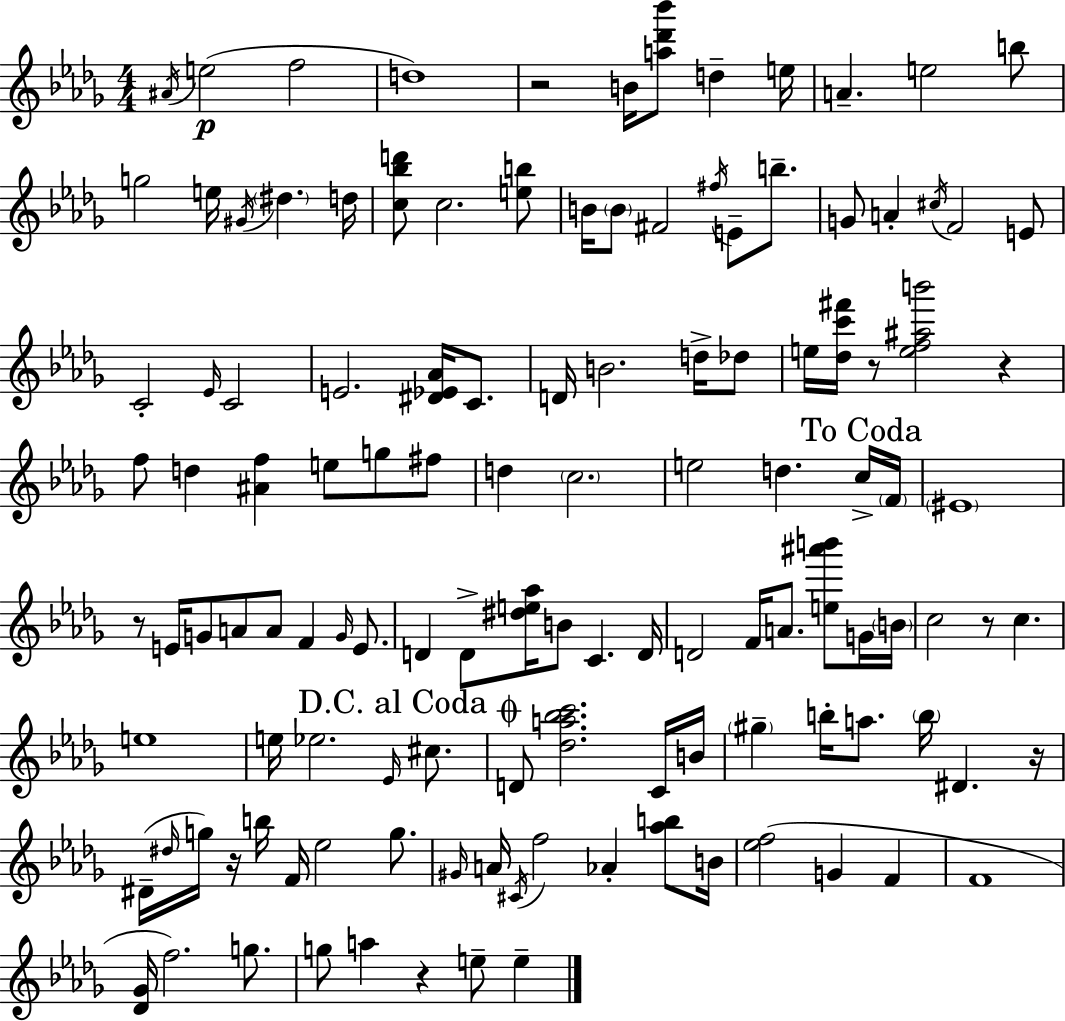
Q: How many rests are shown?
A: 8